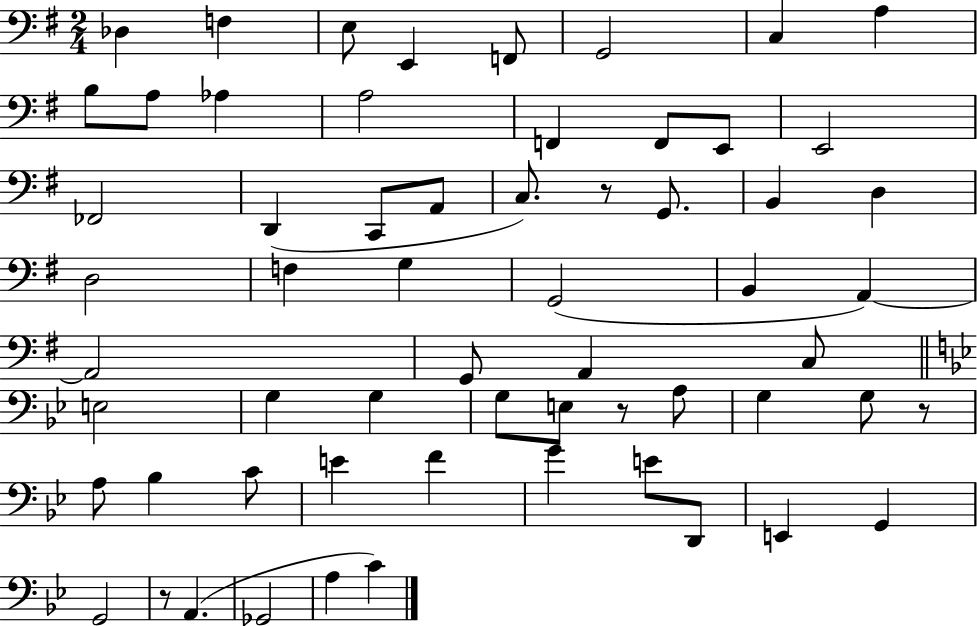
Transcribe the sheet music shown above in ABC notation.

X:1
T:
M:2/4
L:1/8
K:G clef=bass
_D,2 =F,2 | E, E,,2 =F,, | G,,4 | C,2 A,2 |
B, A, _A,2 | A,4 | =F,,2 =F,, E,, | E,,4 |
_F,,4 | (D,,2 C,, A,, | C,3/2) z G,,3/2 | B,,2 D,2 |
D,4 | =F,2 G,2 | (G,,4 | B,,2 A,,2-) |
A,,4 | G,, A,,2 C, ||
K:Bb clef=bass
=E,4 | G,2 G,2 | G, =E, z A, | G,2 G, z |
A, B,2 C | =E2 F2 | G2 =E D,, | =E,,2 G,,2 |
G,,4 | z (A,,3 | _G,,4 | A,2 C2) |]